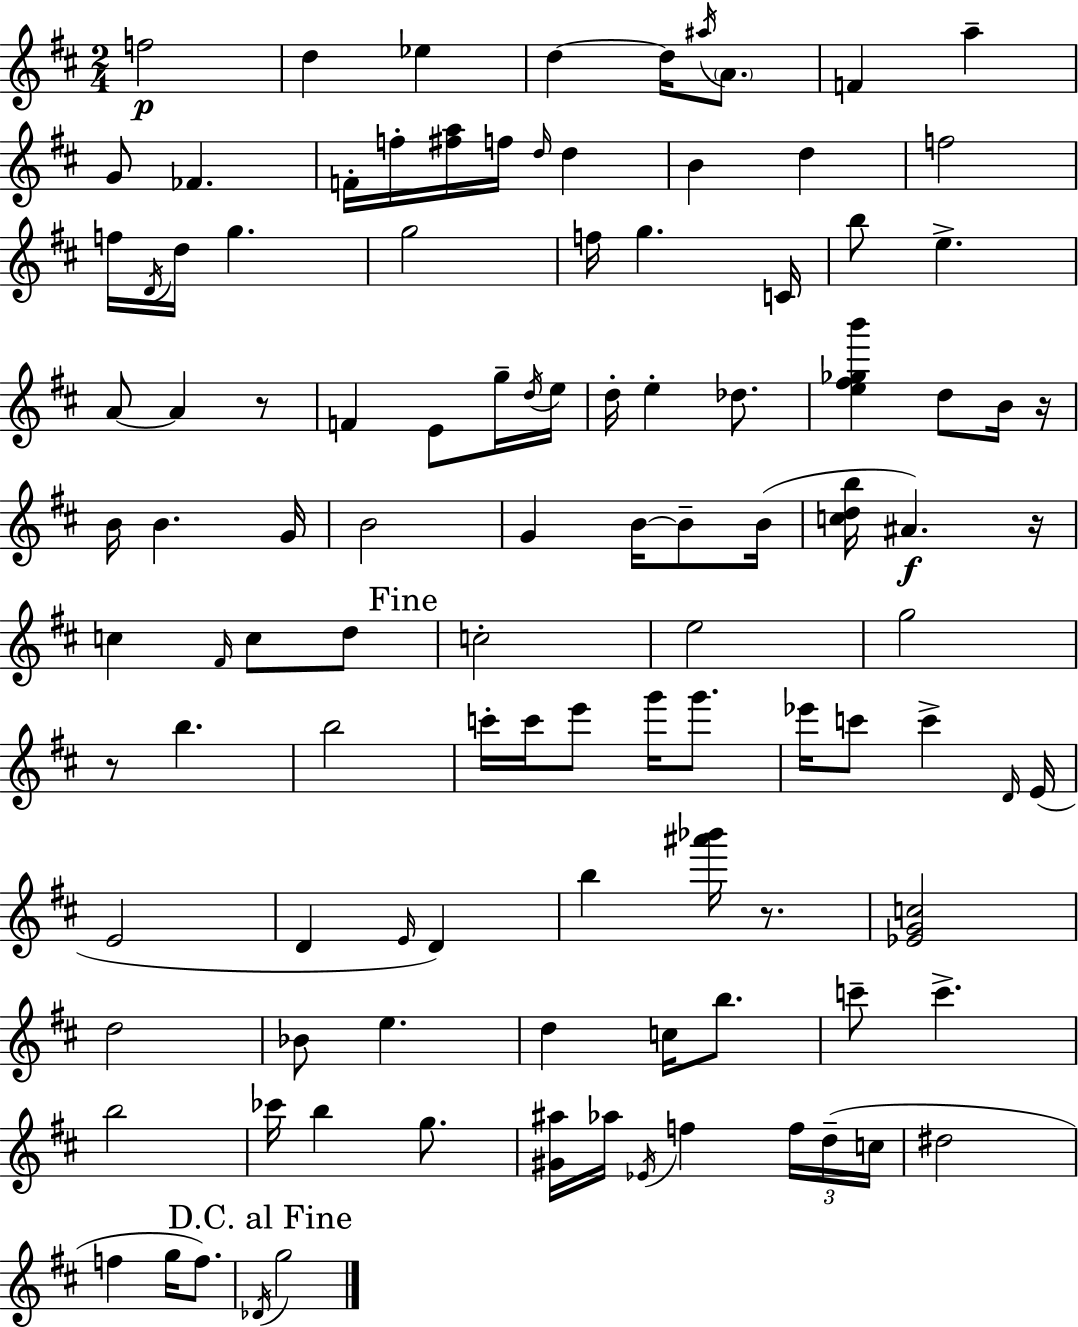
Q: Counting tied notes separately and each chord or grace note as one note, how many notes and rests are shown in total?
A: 109